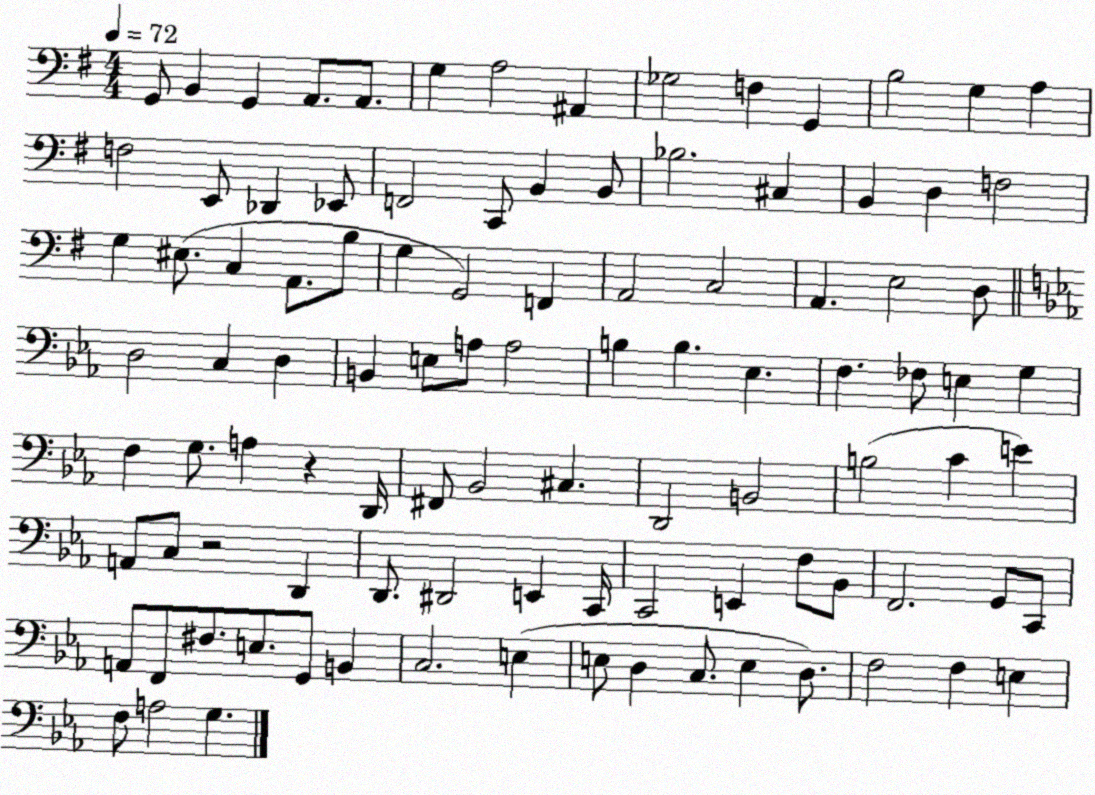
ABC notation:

X:1
T:
M:4/4
L:1/8
Q:1/4=72
K:G clef=bass
G,, B,,2 G,,2 A,,3/2 A,,3/2 | G,2 A,4 ^A,,2 | _G,4 =F,2 =G,,2 | B,4 G,2 A,2 |
=F,4 E,, _D,,2 _E,, | =F,,4 C,, B,,2 B,, | _B,6 ^C,2 | B,,2 D,2 =F,4 |
G,2 (^E,3/2 C,2 A,,3/2 B, | G,2 G,,4) =F,,2 | A,,4 C,4 | A,,3 E,4 D, ||
K:Cm clef=bass
D,4 C,2 D,2 | =B,,2 =E, =A, =A,4 | =B,2 =B,3 E,3 | F,3 _F, =E,2 G,2 |
F,2 G,3/2 =A,2 z2 D,,/2 | ^F,, B,,4 ^C,3 | D,,4 =B,,4 | (=B,4 C2 =E2) |
=A,, C, z4 D,,2 | D,,3/2 ^D,,4 =E,,2 C,,/2 | C,,4 =E,,2 F, B,, | F,,6 G,, C,, |
=A,, F,, ^F,3/2 =E,3/2 G,, =B,,2 | C,6 (=E,2 | =E, D,2 C,3/2 =E,2 D,3/2) | F,4 F,2 =E,2 |
F, =A,4 G,3 |]